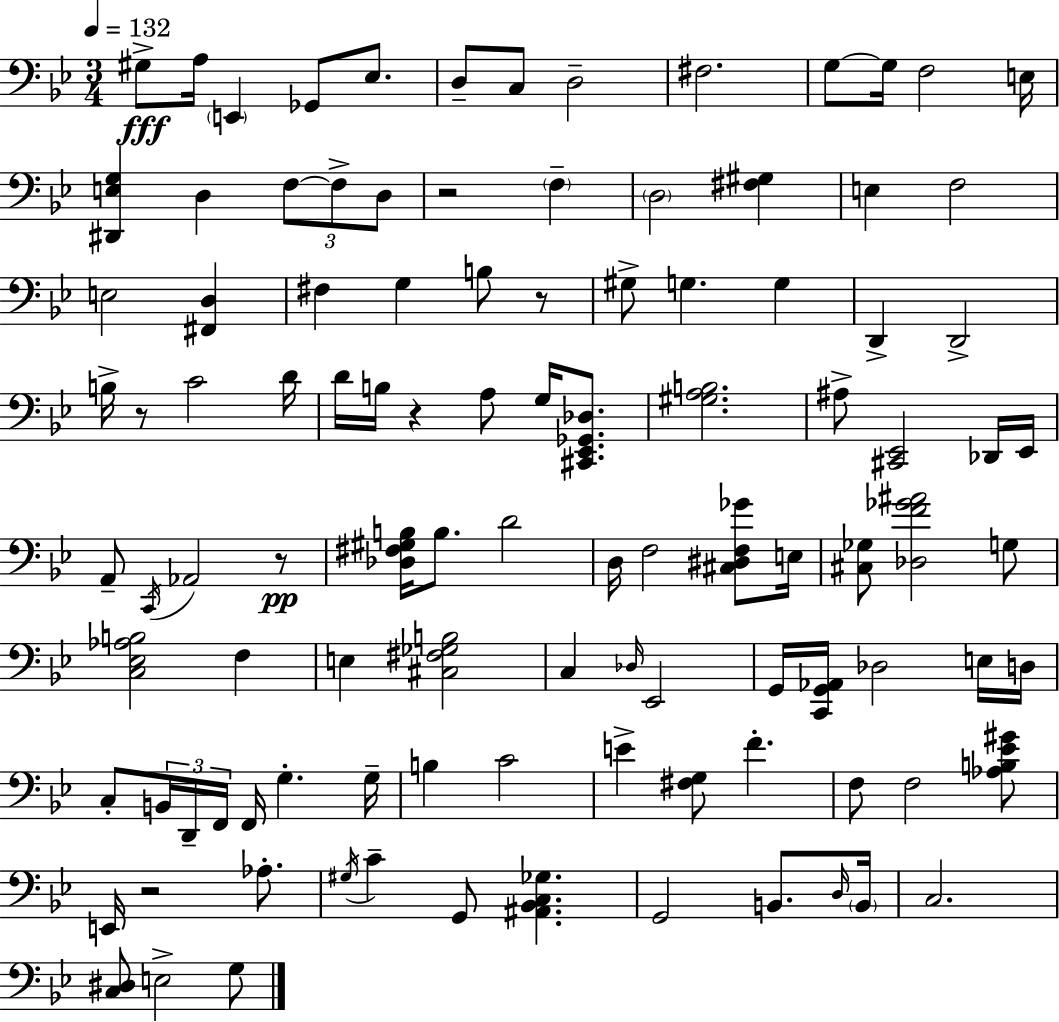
X:1
T:
M:3/4
L:1/8
Q:1/4=132
K:Bb clef=bass
!fff!!accent!^G, A,/2 =E,,2 _G,, _E,3/2 | !tenuto!D, C, !tenuto!D,4 | ^F,6 | G,- G,/2 F,4 =E,/2 |
[^D,,=E,G,]2 =D,2 (3F,- !accent!F, =D, | z4 !tenuto!F,2 | D,4 [^F,^G,]2 | =E,2 F,4 |
=E,4 [^F,,D,]2 | ^F,2 G,2 =B, z | !accent!^G, =G,3 =G,2 | !accent!D,,2 !accent!D,,4 |
!accent!=B,/2 z C4 D/2 | D/2 =B,/2 z2 A, G,/2 [^C,,E,,_G,,_D,]3/2 | [^G,A,=B,]6 | !accent!^A, [^C,,E,,]4 _D,,/2 E,,/2 |
!tenuto!A,, {/C,,/2} _A,,4 !pp!z | [_D,^F,^G,=B,]/2 =B,3/2 =D4 | D,/2 F,4 [^C,^D,F,_G] =E,/2 | [^C,_G,] [_D,F_G^A]4 =G, |
[C,E,_A,=B,]4 F,2 | =E,2 [^C,^F,_G,=B,]4 | C,2 {_D,/2} E,,4 | G,,/2 [C,,G,,_A,,]/2 _D,4 =E,/2 =D,/2 |
.C, (3=B,,/2 !tenuto!D,,/2 F,,/2 F,,/2 .G,3 !tenuto!G,/2 | =B,2 C4 | !accent!=E2 [^F,G,] .=F3 | F, F,4 [_A,=B,E^G] |
=E,,/2 z4 ._A,3/2 | {/^G,/2} !tenuto!C2 =G,, [^A,,B,,C,_G,]3 | G,,4 =B,,3/2 {D,/2} =B,,/2 | C,6 |
[C,^D,] !accent!=E,4 G, |]